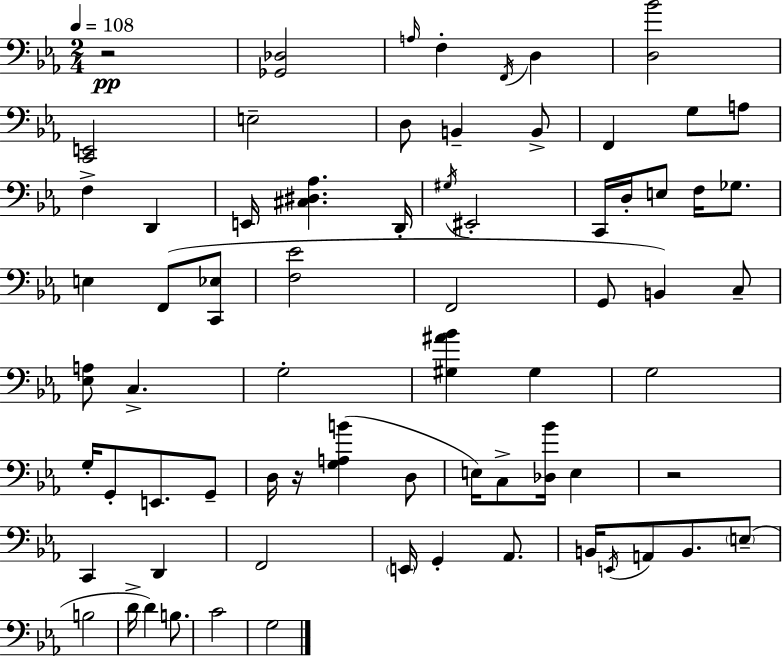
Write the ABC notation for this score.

X:1
T:
M:2/4
L:1/8
Q:1/4=108
K:Eb clef=bass
!pp!z4 | [_G,,_D,]4 | {=A,/2} .F,2 {/F,,/2} D,2 | [D,B]4 |
[C,,=E,,]4 | !tenuto!=E,4 | D, !tenuto!=B,,2 !accent!=B,, | F,,2 G, =A, |
!accent!F,2 D,,2 | =E,,/2 [^C,^D,A,]3 .=D,,/2 | {/^G,/2} .^E,,4 | C,,/2 .D,/2 =E, F,/2 _G,3/2 |
=E,2 (F,, [C,,_E,] | [F,E]4 | F,,4 | G,, =B,,2) !tenuto!C, |
[E,=A,] !accent!C,3 | .G,4 | [^G,^AB]2 ^G,2 | G,4 |
.G,/2 .G,, =E,,3/2 !tenuto!G,, | D,/2 z/2 ([G,=A,=B]2 D, | =E,/2) !accent!C, [_D,B]/2 =E,2 | z4 |
C,,2 D,,2 | F,,4 | =E,,/2 .G,,2 A,,3/2 | =B,,/2 {/=E,,/2} =A,, =B,,3/2 (!tenuto!=E, |
=B,4 | !accent!D/2 D2) =B,3/2 | C4 | G,4 |]